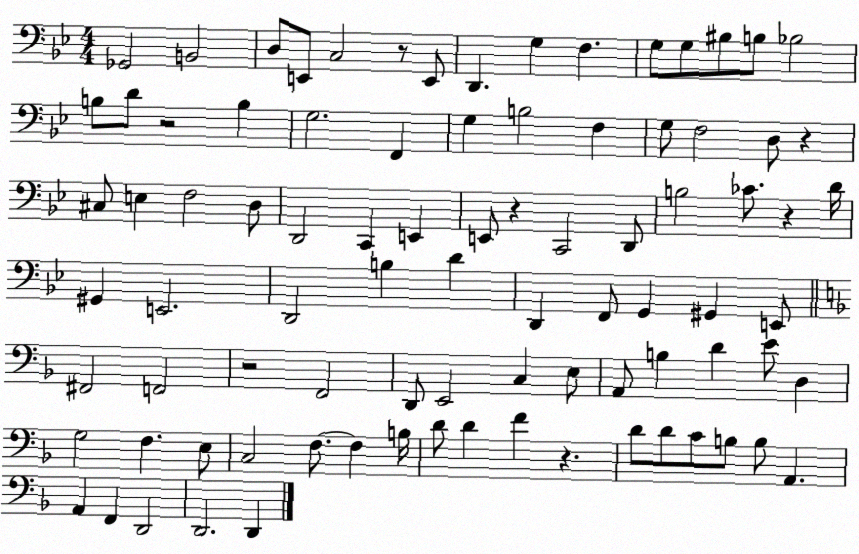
X:1
T:
M:4/4
L:1/8
K:Bb clef=bass
_G,,4 =B,,4 | D, =E,, C,4 z =E,, | D,,3 G,2 F,3 | G, G, ^B, =B, _B,4 |
=B, D z4 =B,2 | G,6 F,,2 | G,2 =B,4 F,2 | G, F,4 D, z2 |
^C, =E,2 F,4 D, | D,,4 C,,2 =E,,2 | =E,, z2 C,,4 D,, | =B,4 _C3/2 z2 D/2 |
^G,,2 =E,,6 | D,,4 =B,2 D2 | D,,2 F,, G,,2 ^G,,2 =E,, ||
K:Dm clef=bass
^F,,4 =F,,4 | z4 F,,4 | D,, E,,4 C,2 E, | A,, =B,2 D2 E D,2 |
G,4 F,3 E, | C,4 F,3/2- F,2 =B,/2 | D D2 F2 z3 | D D C =B, =B, A,,3 |
A,,2 F,,2 D,,4 | D,,6 D,,2 |]